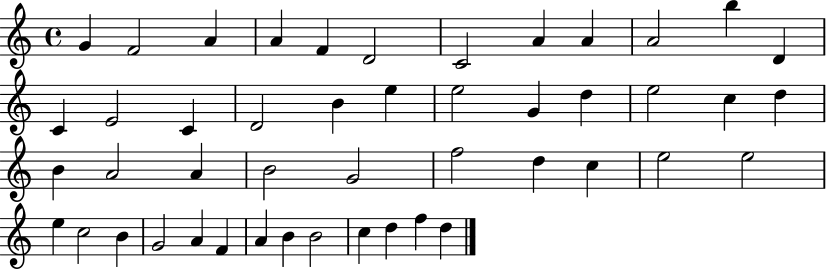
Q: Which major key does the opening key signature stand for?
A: C major